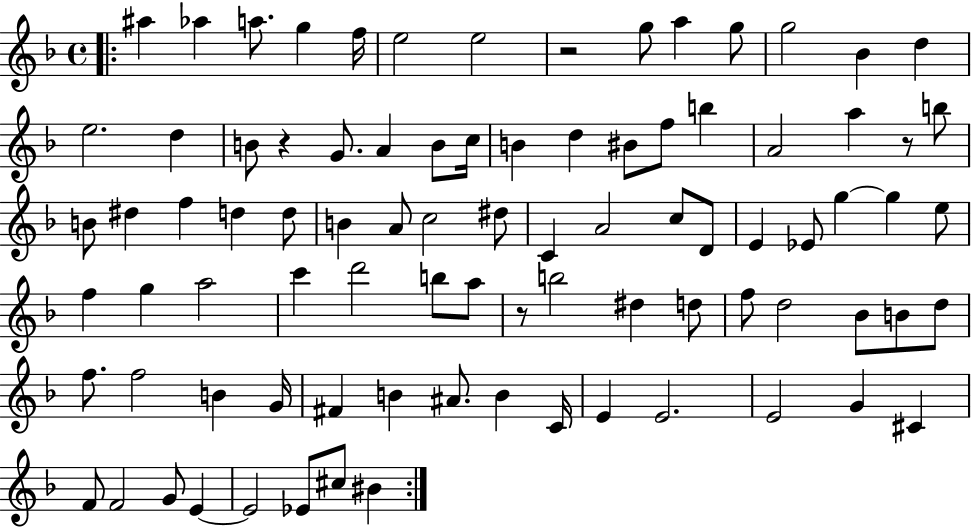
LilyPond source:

{
  \clef treble
  \time 4/4
  \defaultTimeSignature
  \key f \major
  \repeat volta 2 { \bar ".|:" ais''4 aes''4 a''8. g''4 f''16 | e''2 e''2 | r2 g''8 a''4 g''8 | g''2 bes'4 d''4 | \break e''2. d''4 | b'8 r4 g'8. a'4 b'8 c''16 | b'4 d''4 bis'8 f''8 b''4 | a'2 a''4 r8 b''8 | \break b'8 dis''4 f''4 d''4 d''8 | b'4 a'8 c''2 dis''8 | c'4 a'2 c''8 d'8 | e'4 ees'8 g''4~ g''4 e''8 | \break f''4 g''4 a''2 | c'''4 d'''2 b''8 a''8 | r8 b''2 dis''4 d''8 | f''8 d''2 bes'8 b'8 d''8 | \break f''8. f''2 b'4 g'16 | fis'4 b'4 ais'8. b'4 c'16 | e'4 e'2. | e'2 g'4 cis'4 | \break f'8 f'2 g'8 e'4~ | e'2 ees'8 cis''8 bis'4 | }
}